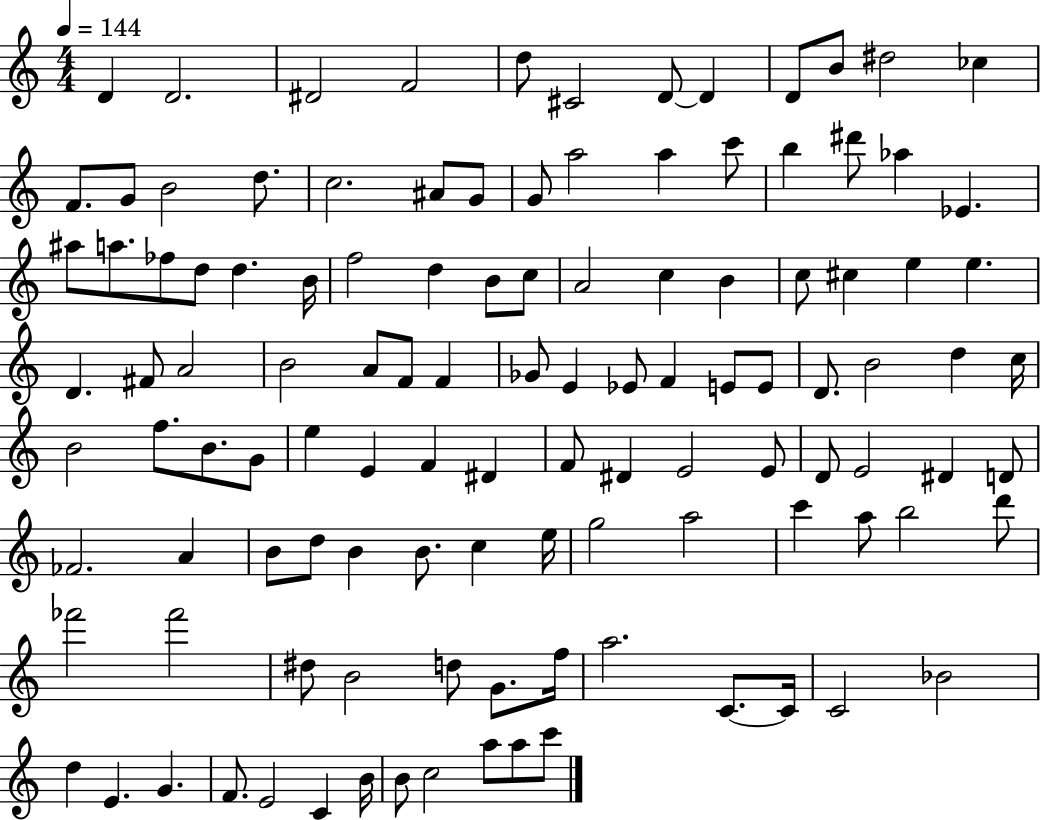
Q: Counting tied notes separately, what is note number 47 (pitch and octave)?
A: A4